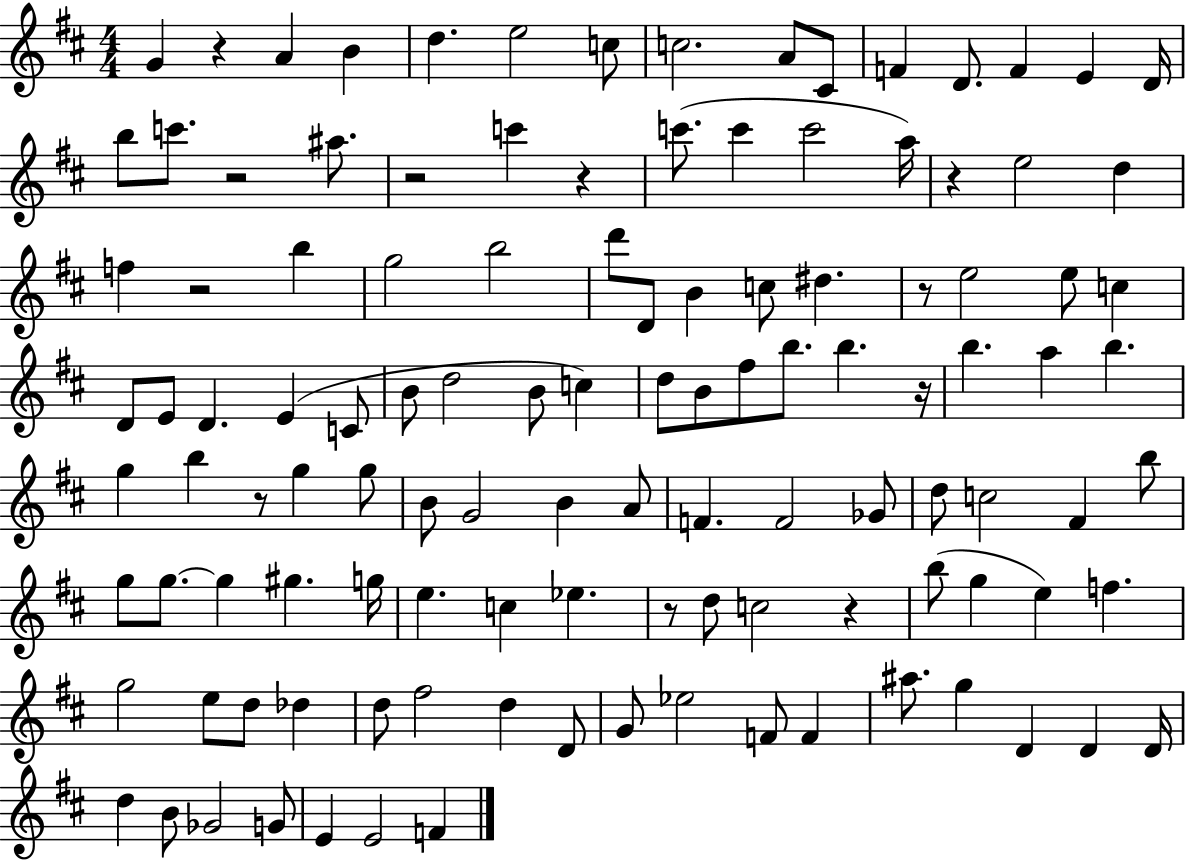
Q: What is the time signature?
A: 4/4